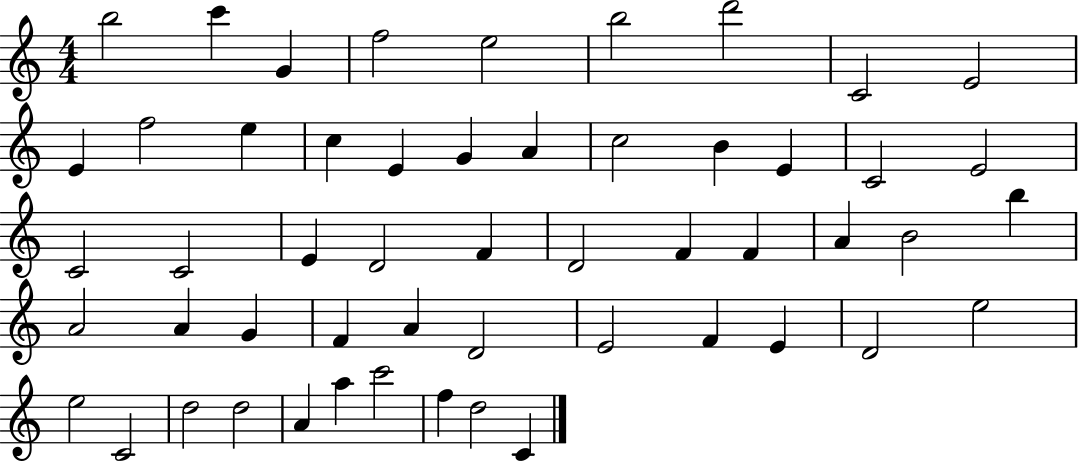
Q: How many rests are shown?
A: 0